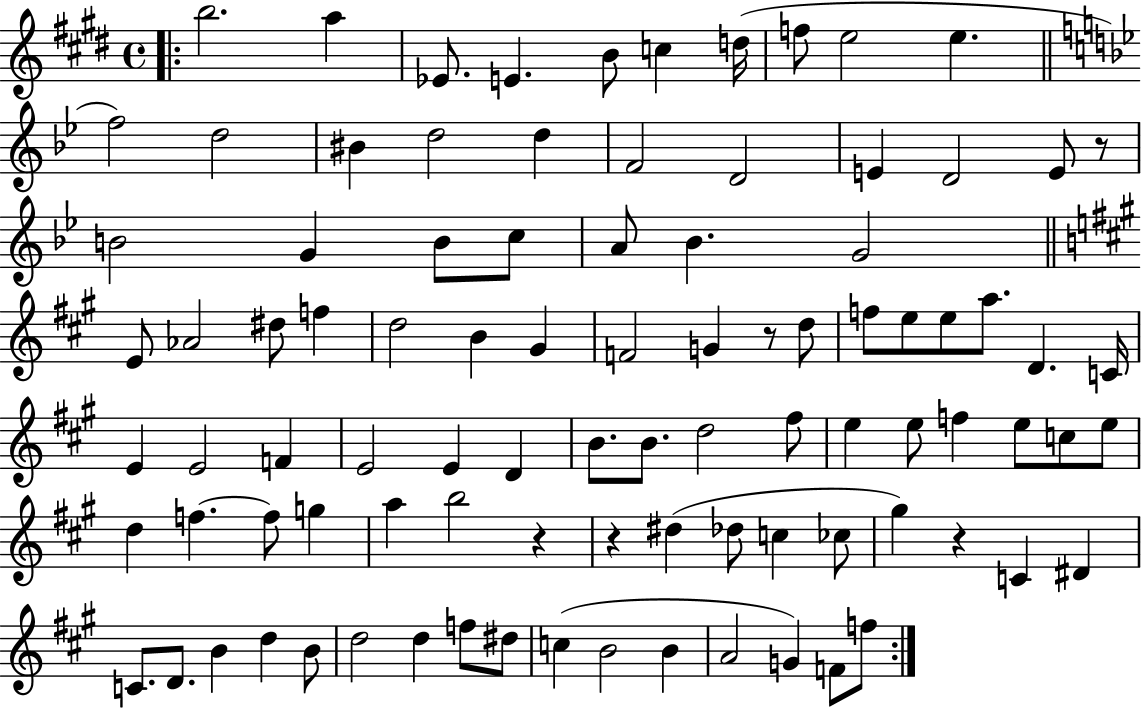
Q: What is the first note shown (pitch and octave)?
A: B5